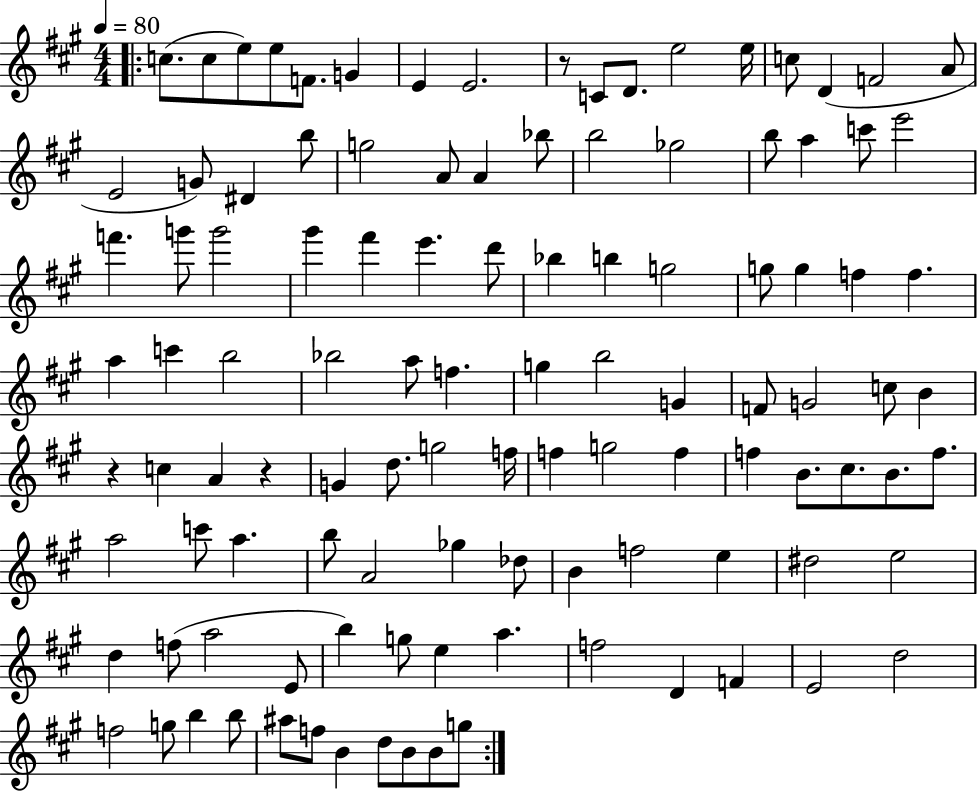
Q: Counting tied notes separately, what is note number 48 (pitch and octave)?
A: Bb5